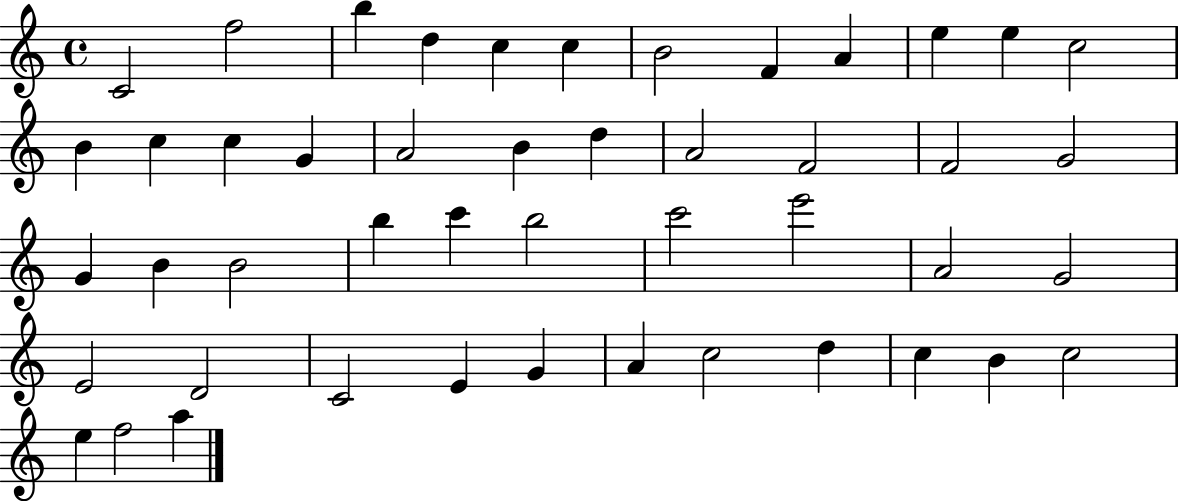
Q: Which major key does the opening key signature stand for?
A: C major